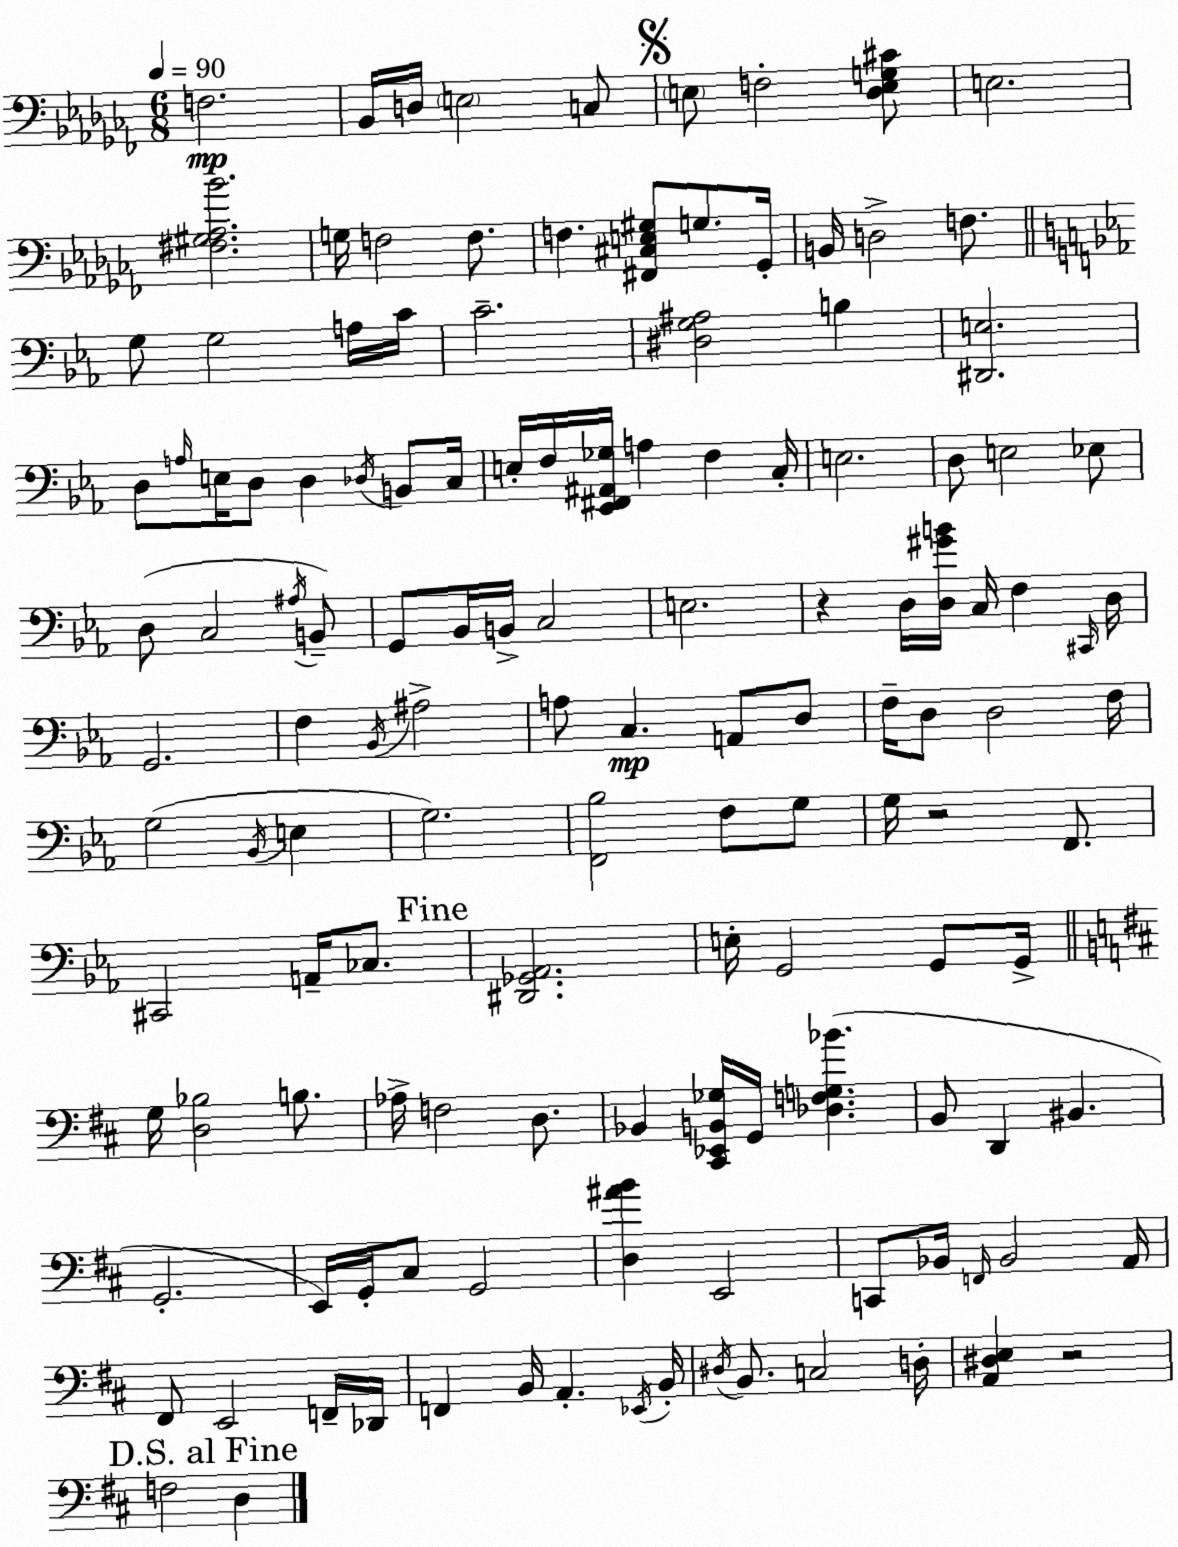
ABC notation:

X:1
T:
M:6/8
L:1/8
Q:1/4=90
K:Abm clef=bass
!mp!=F,6 | B,,/2 =D,/2 =E,4 =C, !segno!| =E, .=F,4 [D,=E,=G,^C] | =E,6 |
[^F,^G,A,B]6 | =G,/2 =F,4 =F,3/2 | =F,3 [^F,,^C,=E,^G,] =G,3/2 ._G,,/2 | =B,,/2 !accent!=D,4 =F,3/2 ||
K:Cm clef=bass
G, G,4 =A,/2 C/2 | !tenuto!C6 | [^D,G,^A,]4 =B,2 | [^D,,=E,]6 |
D, {=A,/2} =E,/2 D, D,2 {/_D,/2} =B,, C,/2 | .=E,/2 F,/2 [_E,,^F,,^A,,_G,]/2 =A,2 =F,2 .C,/2 | =E,6 | D, =E,4 _E, |
(D, C,4 {/^A,/2} !tenuto!=B,,) | G,, B,,/2 !accent!=B,,/2 C,4 | =E,6 | z2 D,/2 [D,^G=B]/2 C,/2 F,2 {^C,,/2} D,/2 |
G,,6 | F,2 {/B,,/2} !accent!^A,4 | =A, !mp!C,3 =A,, D, | !tenuto!F,/2 D, D,4 F,/2 |
(G,4 {/B,,/2} =E,2 | G,6) | [F,,B,]4 F, G, | G,/2 z4 F,,3/2 |
^C,,4 !tenuto!=A,,/2 _C,3/2 "^Fine"| [^D,,_G,,A,,]6 | .=E,/2 G,,4 G,, !accent!G,,/2 ||
K:D clef=bass
G,/2 [D,_B,]4 =B,3/2 | !accent!_A,/2 =F,4 D,3/2 | _B,,2 [C,,_E,,=B,,_G,]/2 =G,,/2 ([_D,=F,=G,_B]3 | B,, D,,2 ^B,,3 |
.G,,6 | E,,/2) .G,,/2 C, G,,4 | [D,^AB]2 E,,4 | =C,, _B,,/2 {=F,,/2} _B,,4 A,,/2 |
F,, E,,4 !tenuto!=F,,/2 _D,,/2 | =F,,2 B,,/2 .A,,3 {/_E,,/2} .B,,/2 | {/^D,/2} B,,3/2 =C,4 .=D,/2 | [A,,^D,E,]2 z4 |
=F,4 D,2 "^D.S. al Fine"|]